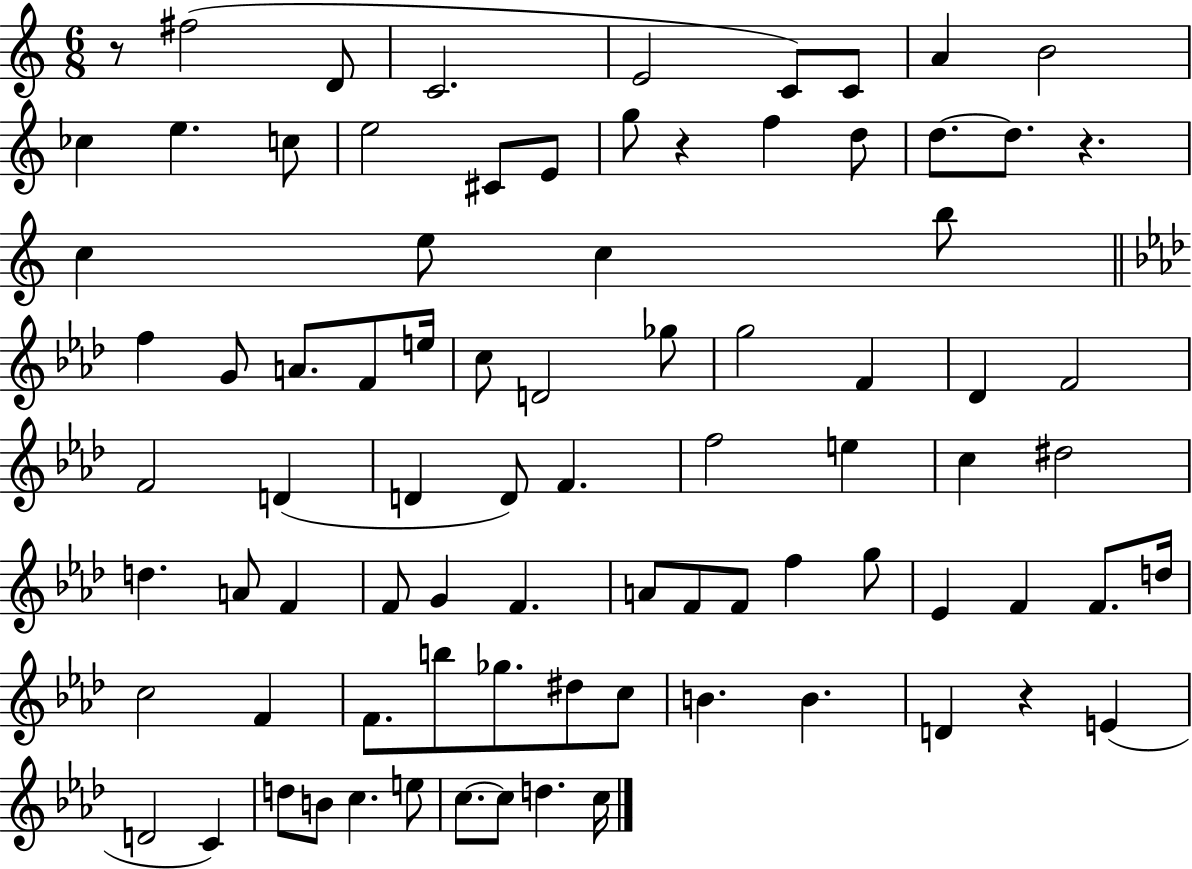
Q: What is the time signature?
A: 6/8